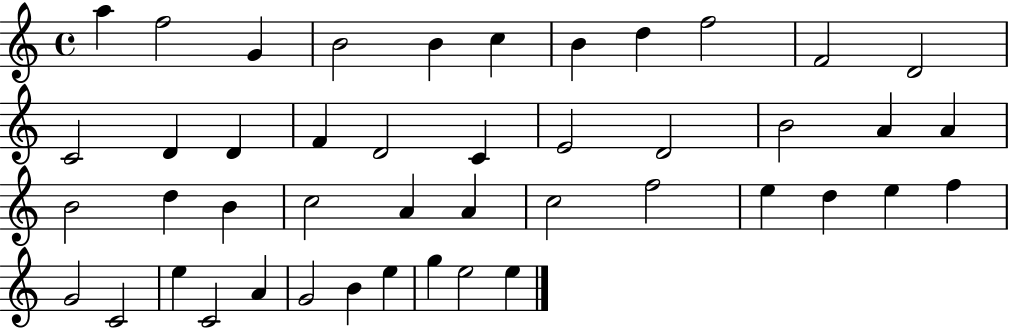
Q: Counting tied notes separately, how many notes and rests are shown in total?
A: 45